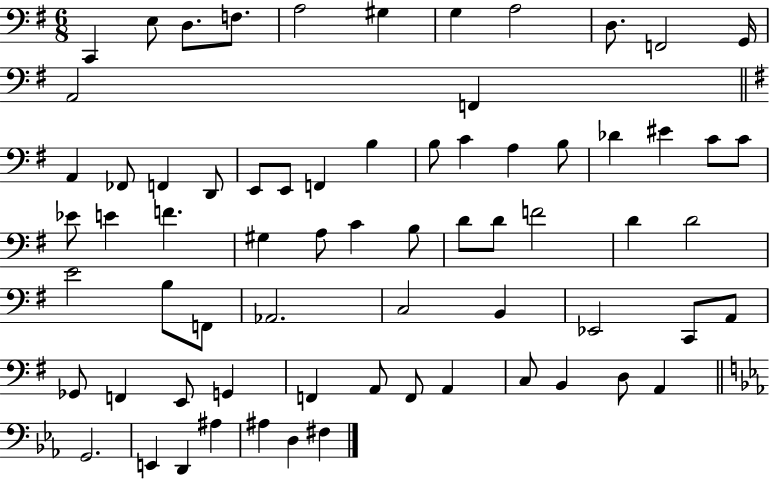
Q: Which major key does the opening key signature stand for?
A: G major